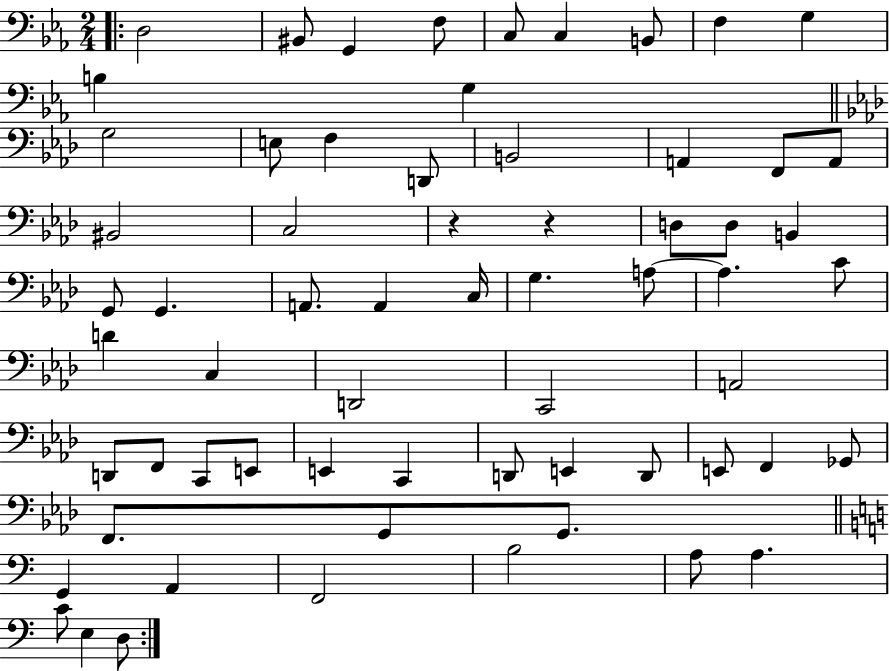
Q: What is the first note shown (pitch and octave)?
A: D3